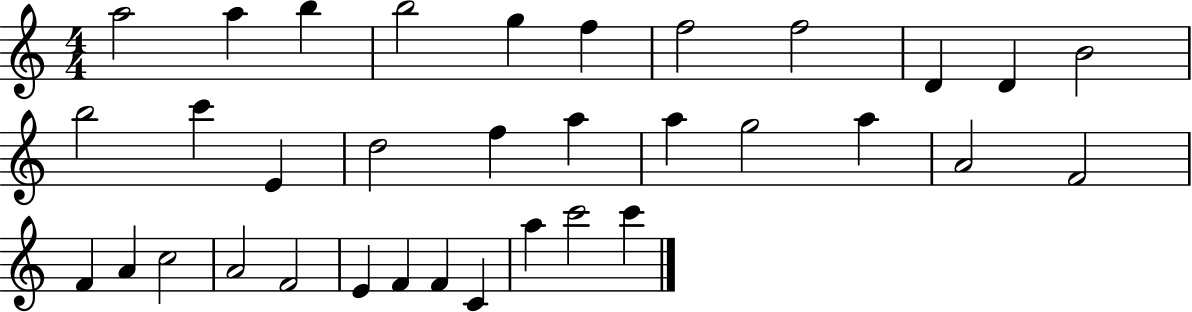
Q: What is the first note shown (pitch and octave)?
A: A5